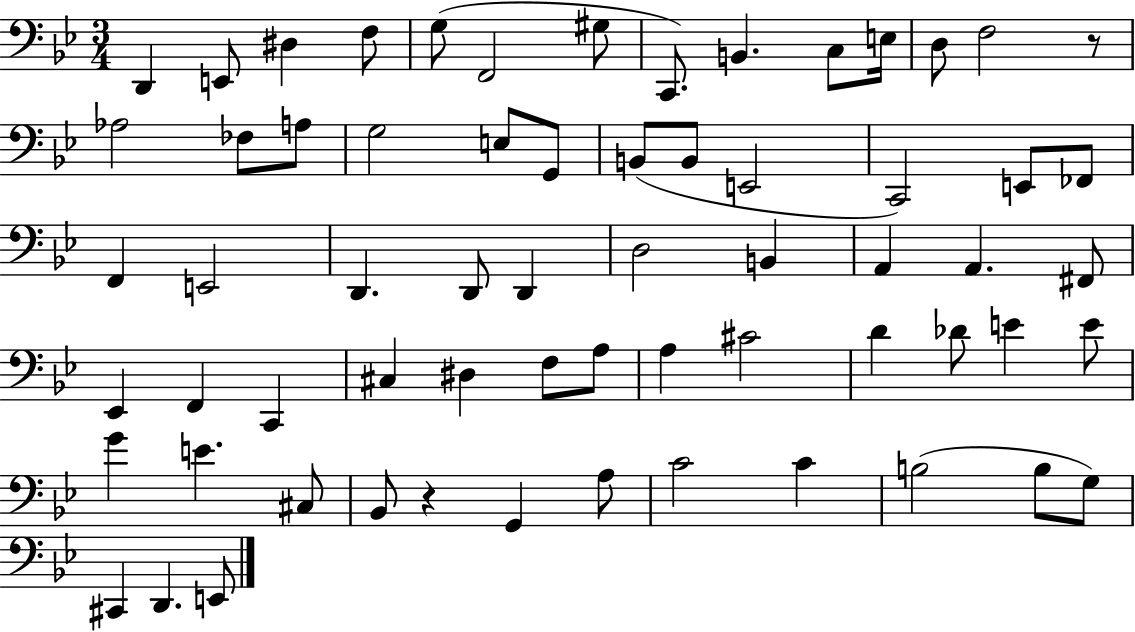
D2/q E2/e D#3/q F3/e G3/e F2/h G#3/e C2/e. B2/q. C3/e E3/s D3/e F3/h R/e Ab3/h Fb3/e A3/e G3/h E3/e G2/e B2/e B2/e E2/h C2/h E2/e Fb2/e F2/q E2/h D2/q. D2/e D2/q D3/h B2/q A2/q A2/q. F#2/e Eb2/q F2/q C2/q C#3/q D#3/q F3/e A3/e A3/q C#4/h D4/q Db4/e E4/q E4/e G4/q E4/q. C#3/e Bb2/e R/q G2/q A3/e C4/h C4/q B3/h B3/e G3/e C#2/q D2/q. E2/e